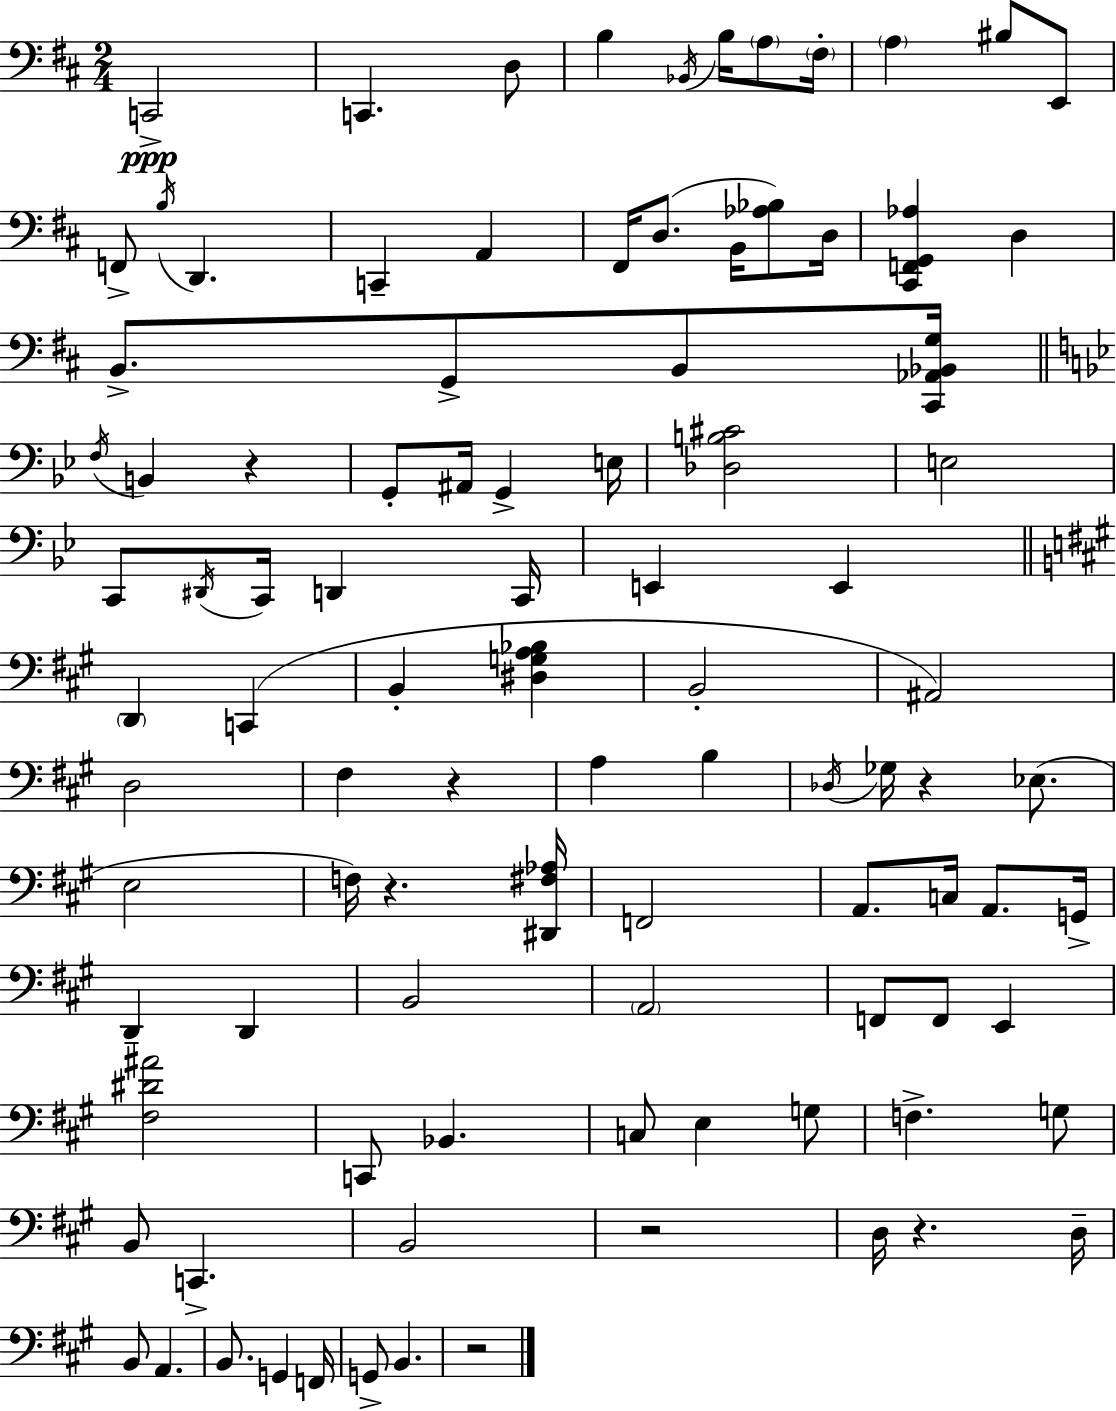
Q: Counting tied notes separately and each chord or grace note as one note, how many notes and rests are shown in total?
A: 97